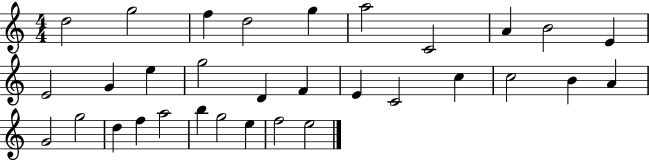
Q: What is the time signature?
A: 4/4